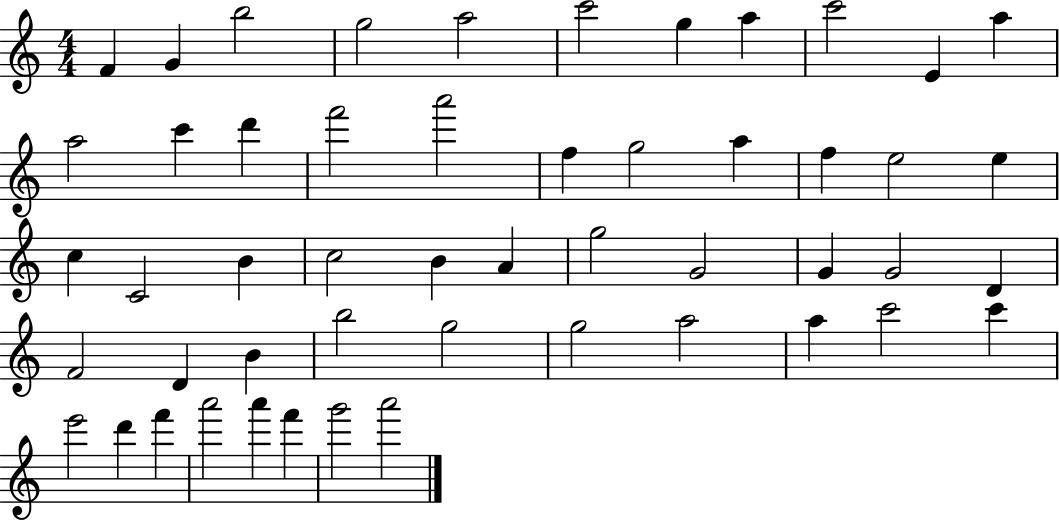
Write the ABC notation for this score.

X:1
T:
M:4/4
L:1/8
K:C
F2 G2 b4 | g4 a4 | c'4 g2 a2 | c'4 E2 a2 |
a4 c'2 d'2 | f'4 a'4 | f2 g4 a2 | f2 e4 e2 |
c2 C4 B2 | c4 B2 A2 | g4 G4 | G2 G4 D2 |
F4 D2 B2 | b4 g4 | g4 a4 | a2 c'4 c'2 |
e'4 d'2 f'2 | a'4 a'2 f'2 | g'4 a'4 |]